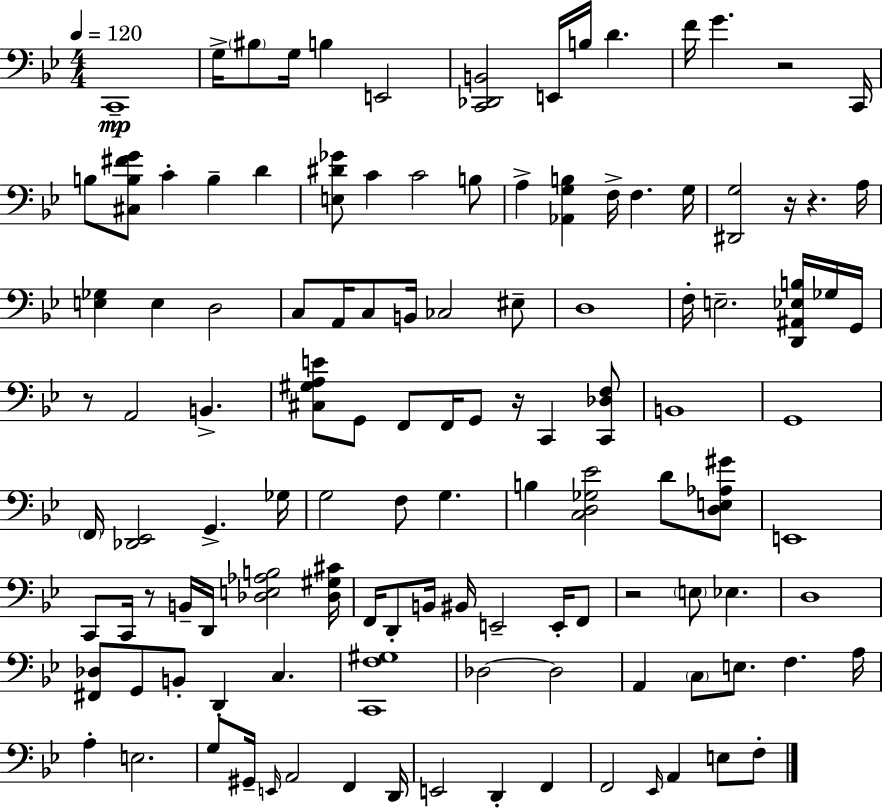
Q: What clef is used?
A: bass